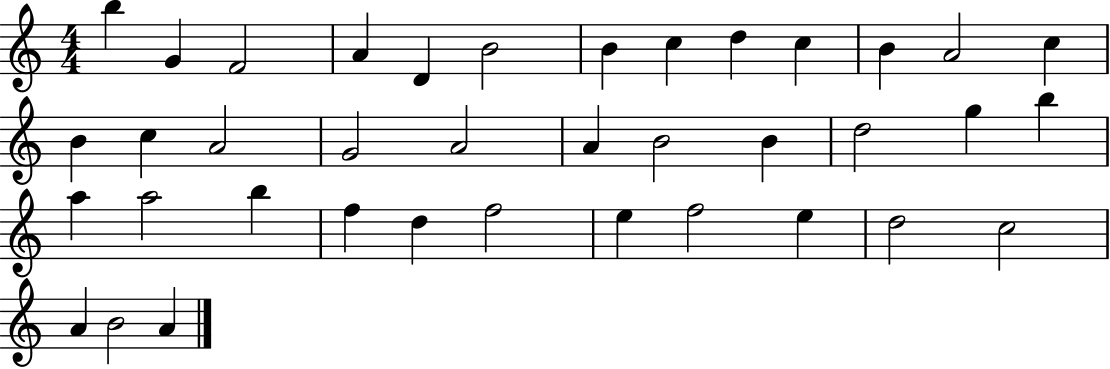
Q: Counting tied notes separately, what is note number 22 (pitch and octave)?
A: D5